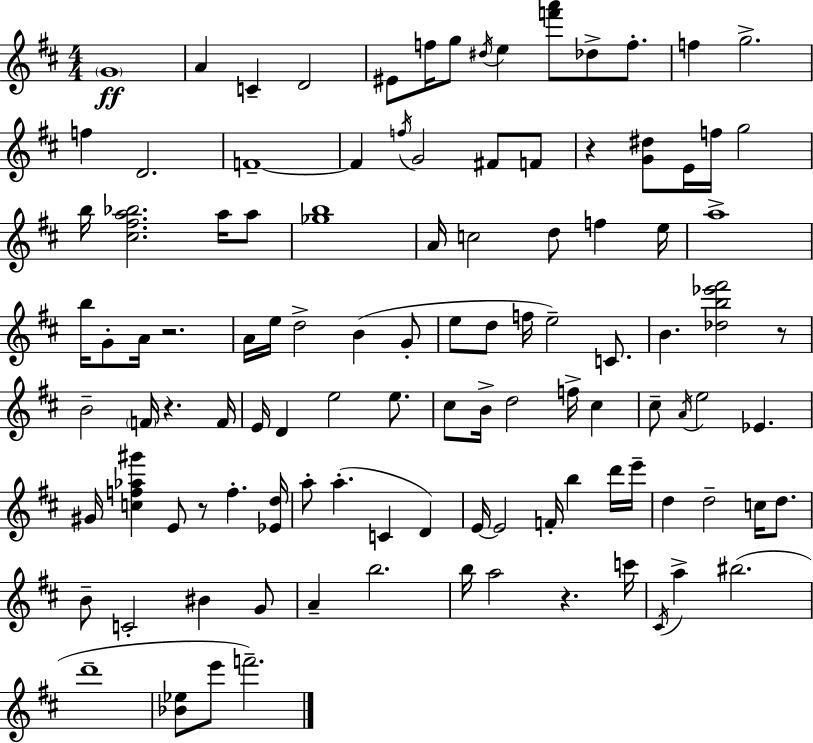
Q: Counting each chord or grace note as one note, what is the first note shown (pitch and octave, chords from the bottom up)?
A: G4